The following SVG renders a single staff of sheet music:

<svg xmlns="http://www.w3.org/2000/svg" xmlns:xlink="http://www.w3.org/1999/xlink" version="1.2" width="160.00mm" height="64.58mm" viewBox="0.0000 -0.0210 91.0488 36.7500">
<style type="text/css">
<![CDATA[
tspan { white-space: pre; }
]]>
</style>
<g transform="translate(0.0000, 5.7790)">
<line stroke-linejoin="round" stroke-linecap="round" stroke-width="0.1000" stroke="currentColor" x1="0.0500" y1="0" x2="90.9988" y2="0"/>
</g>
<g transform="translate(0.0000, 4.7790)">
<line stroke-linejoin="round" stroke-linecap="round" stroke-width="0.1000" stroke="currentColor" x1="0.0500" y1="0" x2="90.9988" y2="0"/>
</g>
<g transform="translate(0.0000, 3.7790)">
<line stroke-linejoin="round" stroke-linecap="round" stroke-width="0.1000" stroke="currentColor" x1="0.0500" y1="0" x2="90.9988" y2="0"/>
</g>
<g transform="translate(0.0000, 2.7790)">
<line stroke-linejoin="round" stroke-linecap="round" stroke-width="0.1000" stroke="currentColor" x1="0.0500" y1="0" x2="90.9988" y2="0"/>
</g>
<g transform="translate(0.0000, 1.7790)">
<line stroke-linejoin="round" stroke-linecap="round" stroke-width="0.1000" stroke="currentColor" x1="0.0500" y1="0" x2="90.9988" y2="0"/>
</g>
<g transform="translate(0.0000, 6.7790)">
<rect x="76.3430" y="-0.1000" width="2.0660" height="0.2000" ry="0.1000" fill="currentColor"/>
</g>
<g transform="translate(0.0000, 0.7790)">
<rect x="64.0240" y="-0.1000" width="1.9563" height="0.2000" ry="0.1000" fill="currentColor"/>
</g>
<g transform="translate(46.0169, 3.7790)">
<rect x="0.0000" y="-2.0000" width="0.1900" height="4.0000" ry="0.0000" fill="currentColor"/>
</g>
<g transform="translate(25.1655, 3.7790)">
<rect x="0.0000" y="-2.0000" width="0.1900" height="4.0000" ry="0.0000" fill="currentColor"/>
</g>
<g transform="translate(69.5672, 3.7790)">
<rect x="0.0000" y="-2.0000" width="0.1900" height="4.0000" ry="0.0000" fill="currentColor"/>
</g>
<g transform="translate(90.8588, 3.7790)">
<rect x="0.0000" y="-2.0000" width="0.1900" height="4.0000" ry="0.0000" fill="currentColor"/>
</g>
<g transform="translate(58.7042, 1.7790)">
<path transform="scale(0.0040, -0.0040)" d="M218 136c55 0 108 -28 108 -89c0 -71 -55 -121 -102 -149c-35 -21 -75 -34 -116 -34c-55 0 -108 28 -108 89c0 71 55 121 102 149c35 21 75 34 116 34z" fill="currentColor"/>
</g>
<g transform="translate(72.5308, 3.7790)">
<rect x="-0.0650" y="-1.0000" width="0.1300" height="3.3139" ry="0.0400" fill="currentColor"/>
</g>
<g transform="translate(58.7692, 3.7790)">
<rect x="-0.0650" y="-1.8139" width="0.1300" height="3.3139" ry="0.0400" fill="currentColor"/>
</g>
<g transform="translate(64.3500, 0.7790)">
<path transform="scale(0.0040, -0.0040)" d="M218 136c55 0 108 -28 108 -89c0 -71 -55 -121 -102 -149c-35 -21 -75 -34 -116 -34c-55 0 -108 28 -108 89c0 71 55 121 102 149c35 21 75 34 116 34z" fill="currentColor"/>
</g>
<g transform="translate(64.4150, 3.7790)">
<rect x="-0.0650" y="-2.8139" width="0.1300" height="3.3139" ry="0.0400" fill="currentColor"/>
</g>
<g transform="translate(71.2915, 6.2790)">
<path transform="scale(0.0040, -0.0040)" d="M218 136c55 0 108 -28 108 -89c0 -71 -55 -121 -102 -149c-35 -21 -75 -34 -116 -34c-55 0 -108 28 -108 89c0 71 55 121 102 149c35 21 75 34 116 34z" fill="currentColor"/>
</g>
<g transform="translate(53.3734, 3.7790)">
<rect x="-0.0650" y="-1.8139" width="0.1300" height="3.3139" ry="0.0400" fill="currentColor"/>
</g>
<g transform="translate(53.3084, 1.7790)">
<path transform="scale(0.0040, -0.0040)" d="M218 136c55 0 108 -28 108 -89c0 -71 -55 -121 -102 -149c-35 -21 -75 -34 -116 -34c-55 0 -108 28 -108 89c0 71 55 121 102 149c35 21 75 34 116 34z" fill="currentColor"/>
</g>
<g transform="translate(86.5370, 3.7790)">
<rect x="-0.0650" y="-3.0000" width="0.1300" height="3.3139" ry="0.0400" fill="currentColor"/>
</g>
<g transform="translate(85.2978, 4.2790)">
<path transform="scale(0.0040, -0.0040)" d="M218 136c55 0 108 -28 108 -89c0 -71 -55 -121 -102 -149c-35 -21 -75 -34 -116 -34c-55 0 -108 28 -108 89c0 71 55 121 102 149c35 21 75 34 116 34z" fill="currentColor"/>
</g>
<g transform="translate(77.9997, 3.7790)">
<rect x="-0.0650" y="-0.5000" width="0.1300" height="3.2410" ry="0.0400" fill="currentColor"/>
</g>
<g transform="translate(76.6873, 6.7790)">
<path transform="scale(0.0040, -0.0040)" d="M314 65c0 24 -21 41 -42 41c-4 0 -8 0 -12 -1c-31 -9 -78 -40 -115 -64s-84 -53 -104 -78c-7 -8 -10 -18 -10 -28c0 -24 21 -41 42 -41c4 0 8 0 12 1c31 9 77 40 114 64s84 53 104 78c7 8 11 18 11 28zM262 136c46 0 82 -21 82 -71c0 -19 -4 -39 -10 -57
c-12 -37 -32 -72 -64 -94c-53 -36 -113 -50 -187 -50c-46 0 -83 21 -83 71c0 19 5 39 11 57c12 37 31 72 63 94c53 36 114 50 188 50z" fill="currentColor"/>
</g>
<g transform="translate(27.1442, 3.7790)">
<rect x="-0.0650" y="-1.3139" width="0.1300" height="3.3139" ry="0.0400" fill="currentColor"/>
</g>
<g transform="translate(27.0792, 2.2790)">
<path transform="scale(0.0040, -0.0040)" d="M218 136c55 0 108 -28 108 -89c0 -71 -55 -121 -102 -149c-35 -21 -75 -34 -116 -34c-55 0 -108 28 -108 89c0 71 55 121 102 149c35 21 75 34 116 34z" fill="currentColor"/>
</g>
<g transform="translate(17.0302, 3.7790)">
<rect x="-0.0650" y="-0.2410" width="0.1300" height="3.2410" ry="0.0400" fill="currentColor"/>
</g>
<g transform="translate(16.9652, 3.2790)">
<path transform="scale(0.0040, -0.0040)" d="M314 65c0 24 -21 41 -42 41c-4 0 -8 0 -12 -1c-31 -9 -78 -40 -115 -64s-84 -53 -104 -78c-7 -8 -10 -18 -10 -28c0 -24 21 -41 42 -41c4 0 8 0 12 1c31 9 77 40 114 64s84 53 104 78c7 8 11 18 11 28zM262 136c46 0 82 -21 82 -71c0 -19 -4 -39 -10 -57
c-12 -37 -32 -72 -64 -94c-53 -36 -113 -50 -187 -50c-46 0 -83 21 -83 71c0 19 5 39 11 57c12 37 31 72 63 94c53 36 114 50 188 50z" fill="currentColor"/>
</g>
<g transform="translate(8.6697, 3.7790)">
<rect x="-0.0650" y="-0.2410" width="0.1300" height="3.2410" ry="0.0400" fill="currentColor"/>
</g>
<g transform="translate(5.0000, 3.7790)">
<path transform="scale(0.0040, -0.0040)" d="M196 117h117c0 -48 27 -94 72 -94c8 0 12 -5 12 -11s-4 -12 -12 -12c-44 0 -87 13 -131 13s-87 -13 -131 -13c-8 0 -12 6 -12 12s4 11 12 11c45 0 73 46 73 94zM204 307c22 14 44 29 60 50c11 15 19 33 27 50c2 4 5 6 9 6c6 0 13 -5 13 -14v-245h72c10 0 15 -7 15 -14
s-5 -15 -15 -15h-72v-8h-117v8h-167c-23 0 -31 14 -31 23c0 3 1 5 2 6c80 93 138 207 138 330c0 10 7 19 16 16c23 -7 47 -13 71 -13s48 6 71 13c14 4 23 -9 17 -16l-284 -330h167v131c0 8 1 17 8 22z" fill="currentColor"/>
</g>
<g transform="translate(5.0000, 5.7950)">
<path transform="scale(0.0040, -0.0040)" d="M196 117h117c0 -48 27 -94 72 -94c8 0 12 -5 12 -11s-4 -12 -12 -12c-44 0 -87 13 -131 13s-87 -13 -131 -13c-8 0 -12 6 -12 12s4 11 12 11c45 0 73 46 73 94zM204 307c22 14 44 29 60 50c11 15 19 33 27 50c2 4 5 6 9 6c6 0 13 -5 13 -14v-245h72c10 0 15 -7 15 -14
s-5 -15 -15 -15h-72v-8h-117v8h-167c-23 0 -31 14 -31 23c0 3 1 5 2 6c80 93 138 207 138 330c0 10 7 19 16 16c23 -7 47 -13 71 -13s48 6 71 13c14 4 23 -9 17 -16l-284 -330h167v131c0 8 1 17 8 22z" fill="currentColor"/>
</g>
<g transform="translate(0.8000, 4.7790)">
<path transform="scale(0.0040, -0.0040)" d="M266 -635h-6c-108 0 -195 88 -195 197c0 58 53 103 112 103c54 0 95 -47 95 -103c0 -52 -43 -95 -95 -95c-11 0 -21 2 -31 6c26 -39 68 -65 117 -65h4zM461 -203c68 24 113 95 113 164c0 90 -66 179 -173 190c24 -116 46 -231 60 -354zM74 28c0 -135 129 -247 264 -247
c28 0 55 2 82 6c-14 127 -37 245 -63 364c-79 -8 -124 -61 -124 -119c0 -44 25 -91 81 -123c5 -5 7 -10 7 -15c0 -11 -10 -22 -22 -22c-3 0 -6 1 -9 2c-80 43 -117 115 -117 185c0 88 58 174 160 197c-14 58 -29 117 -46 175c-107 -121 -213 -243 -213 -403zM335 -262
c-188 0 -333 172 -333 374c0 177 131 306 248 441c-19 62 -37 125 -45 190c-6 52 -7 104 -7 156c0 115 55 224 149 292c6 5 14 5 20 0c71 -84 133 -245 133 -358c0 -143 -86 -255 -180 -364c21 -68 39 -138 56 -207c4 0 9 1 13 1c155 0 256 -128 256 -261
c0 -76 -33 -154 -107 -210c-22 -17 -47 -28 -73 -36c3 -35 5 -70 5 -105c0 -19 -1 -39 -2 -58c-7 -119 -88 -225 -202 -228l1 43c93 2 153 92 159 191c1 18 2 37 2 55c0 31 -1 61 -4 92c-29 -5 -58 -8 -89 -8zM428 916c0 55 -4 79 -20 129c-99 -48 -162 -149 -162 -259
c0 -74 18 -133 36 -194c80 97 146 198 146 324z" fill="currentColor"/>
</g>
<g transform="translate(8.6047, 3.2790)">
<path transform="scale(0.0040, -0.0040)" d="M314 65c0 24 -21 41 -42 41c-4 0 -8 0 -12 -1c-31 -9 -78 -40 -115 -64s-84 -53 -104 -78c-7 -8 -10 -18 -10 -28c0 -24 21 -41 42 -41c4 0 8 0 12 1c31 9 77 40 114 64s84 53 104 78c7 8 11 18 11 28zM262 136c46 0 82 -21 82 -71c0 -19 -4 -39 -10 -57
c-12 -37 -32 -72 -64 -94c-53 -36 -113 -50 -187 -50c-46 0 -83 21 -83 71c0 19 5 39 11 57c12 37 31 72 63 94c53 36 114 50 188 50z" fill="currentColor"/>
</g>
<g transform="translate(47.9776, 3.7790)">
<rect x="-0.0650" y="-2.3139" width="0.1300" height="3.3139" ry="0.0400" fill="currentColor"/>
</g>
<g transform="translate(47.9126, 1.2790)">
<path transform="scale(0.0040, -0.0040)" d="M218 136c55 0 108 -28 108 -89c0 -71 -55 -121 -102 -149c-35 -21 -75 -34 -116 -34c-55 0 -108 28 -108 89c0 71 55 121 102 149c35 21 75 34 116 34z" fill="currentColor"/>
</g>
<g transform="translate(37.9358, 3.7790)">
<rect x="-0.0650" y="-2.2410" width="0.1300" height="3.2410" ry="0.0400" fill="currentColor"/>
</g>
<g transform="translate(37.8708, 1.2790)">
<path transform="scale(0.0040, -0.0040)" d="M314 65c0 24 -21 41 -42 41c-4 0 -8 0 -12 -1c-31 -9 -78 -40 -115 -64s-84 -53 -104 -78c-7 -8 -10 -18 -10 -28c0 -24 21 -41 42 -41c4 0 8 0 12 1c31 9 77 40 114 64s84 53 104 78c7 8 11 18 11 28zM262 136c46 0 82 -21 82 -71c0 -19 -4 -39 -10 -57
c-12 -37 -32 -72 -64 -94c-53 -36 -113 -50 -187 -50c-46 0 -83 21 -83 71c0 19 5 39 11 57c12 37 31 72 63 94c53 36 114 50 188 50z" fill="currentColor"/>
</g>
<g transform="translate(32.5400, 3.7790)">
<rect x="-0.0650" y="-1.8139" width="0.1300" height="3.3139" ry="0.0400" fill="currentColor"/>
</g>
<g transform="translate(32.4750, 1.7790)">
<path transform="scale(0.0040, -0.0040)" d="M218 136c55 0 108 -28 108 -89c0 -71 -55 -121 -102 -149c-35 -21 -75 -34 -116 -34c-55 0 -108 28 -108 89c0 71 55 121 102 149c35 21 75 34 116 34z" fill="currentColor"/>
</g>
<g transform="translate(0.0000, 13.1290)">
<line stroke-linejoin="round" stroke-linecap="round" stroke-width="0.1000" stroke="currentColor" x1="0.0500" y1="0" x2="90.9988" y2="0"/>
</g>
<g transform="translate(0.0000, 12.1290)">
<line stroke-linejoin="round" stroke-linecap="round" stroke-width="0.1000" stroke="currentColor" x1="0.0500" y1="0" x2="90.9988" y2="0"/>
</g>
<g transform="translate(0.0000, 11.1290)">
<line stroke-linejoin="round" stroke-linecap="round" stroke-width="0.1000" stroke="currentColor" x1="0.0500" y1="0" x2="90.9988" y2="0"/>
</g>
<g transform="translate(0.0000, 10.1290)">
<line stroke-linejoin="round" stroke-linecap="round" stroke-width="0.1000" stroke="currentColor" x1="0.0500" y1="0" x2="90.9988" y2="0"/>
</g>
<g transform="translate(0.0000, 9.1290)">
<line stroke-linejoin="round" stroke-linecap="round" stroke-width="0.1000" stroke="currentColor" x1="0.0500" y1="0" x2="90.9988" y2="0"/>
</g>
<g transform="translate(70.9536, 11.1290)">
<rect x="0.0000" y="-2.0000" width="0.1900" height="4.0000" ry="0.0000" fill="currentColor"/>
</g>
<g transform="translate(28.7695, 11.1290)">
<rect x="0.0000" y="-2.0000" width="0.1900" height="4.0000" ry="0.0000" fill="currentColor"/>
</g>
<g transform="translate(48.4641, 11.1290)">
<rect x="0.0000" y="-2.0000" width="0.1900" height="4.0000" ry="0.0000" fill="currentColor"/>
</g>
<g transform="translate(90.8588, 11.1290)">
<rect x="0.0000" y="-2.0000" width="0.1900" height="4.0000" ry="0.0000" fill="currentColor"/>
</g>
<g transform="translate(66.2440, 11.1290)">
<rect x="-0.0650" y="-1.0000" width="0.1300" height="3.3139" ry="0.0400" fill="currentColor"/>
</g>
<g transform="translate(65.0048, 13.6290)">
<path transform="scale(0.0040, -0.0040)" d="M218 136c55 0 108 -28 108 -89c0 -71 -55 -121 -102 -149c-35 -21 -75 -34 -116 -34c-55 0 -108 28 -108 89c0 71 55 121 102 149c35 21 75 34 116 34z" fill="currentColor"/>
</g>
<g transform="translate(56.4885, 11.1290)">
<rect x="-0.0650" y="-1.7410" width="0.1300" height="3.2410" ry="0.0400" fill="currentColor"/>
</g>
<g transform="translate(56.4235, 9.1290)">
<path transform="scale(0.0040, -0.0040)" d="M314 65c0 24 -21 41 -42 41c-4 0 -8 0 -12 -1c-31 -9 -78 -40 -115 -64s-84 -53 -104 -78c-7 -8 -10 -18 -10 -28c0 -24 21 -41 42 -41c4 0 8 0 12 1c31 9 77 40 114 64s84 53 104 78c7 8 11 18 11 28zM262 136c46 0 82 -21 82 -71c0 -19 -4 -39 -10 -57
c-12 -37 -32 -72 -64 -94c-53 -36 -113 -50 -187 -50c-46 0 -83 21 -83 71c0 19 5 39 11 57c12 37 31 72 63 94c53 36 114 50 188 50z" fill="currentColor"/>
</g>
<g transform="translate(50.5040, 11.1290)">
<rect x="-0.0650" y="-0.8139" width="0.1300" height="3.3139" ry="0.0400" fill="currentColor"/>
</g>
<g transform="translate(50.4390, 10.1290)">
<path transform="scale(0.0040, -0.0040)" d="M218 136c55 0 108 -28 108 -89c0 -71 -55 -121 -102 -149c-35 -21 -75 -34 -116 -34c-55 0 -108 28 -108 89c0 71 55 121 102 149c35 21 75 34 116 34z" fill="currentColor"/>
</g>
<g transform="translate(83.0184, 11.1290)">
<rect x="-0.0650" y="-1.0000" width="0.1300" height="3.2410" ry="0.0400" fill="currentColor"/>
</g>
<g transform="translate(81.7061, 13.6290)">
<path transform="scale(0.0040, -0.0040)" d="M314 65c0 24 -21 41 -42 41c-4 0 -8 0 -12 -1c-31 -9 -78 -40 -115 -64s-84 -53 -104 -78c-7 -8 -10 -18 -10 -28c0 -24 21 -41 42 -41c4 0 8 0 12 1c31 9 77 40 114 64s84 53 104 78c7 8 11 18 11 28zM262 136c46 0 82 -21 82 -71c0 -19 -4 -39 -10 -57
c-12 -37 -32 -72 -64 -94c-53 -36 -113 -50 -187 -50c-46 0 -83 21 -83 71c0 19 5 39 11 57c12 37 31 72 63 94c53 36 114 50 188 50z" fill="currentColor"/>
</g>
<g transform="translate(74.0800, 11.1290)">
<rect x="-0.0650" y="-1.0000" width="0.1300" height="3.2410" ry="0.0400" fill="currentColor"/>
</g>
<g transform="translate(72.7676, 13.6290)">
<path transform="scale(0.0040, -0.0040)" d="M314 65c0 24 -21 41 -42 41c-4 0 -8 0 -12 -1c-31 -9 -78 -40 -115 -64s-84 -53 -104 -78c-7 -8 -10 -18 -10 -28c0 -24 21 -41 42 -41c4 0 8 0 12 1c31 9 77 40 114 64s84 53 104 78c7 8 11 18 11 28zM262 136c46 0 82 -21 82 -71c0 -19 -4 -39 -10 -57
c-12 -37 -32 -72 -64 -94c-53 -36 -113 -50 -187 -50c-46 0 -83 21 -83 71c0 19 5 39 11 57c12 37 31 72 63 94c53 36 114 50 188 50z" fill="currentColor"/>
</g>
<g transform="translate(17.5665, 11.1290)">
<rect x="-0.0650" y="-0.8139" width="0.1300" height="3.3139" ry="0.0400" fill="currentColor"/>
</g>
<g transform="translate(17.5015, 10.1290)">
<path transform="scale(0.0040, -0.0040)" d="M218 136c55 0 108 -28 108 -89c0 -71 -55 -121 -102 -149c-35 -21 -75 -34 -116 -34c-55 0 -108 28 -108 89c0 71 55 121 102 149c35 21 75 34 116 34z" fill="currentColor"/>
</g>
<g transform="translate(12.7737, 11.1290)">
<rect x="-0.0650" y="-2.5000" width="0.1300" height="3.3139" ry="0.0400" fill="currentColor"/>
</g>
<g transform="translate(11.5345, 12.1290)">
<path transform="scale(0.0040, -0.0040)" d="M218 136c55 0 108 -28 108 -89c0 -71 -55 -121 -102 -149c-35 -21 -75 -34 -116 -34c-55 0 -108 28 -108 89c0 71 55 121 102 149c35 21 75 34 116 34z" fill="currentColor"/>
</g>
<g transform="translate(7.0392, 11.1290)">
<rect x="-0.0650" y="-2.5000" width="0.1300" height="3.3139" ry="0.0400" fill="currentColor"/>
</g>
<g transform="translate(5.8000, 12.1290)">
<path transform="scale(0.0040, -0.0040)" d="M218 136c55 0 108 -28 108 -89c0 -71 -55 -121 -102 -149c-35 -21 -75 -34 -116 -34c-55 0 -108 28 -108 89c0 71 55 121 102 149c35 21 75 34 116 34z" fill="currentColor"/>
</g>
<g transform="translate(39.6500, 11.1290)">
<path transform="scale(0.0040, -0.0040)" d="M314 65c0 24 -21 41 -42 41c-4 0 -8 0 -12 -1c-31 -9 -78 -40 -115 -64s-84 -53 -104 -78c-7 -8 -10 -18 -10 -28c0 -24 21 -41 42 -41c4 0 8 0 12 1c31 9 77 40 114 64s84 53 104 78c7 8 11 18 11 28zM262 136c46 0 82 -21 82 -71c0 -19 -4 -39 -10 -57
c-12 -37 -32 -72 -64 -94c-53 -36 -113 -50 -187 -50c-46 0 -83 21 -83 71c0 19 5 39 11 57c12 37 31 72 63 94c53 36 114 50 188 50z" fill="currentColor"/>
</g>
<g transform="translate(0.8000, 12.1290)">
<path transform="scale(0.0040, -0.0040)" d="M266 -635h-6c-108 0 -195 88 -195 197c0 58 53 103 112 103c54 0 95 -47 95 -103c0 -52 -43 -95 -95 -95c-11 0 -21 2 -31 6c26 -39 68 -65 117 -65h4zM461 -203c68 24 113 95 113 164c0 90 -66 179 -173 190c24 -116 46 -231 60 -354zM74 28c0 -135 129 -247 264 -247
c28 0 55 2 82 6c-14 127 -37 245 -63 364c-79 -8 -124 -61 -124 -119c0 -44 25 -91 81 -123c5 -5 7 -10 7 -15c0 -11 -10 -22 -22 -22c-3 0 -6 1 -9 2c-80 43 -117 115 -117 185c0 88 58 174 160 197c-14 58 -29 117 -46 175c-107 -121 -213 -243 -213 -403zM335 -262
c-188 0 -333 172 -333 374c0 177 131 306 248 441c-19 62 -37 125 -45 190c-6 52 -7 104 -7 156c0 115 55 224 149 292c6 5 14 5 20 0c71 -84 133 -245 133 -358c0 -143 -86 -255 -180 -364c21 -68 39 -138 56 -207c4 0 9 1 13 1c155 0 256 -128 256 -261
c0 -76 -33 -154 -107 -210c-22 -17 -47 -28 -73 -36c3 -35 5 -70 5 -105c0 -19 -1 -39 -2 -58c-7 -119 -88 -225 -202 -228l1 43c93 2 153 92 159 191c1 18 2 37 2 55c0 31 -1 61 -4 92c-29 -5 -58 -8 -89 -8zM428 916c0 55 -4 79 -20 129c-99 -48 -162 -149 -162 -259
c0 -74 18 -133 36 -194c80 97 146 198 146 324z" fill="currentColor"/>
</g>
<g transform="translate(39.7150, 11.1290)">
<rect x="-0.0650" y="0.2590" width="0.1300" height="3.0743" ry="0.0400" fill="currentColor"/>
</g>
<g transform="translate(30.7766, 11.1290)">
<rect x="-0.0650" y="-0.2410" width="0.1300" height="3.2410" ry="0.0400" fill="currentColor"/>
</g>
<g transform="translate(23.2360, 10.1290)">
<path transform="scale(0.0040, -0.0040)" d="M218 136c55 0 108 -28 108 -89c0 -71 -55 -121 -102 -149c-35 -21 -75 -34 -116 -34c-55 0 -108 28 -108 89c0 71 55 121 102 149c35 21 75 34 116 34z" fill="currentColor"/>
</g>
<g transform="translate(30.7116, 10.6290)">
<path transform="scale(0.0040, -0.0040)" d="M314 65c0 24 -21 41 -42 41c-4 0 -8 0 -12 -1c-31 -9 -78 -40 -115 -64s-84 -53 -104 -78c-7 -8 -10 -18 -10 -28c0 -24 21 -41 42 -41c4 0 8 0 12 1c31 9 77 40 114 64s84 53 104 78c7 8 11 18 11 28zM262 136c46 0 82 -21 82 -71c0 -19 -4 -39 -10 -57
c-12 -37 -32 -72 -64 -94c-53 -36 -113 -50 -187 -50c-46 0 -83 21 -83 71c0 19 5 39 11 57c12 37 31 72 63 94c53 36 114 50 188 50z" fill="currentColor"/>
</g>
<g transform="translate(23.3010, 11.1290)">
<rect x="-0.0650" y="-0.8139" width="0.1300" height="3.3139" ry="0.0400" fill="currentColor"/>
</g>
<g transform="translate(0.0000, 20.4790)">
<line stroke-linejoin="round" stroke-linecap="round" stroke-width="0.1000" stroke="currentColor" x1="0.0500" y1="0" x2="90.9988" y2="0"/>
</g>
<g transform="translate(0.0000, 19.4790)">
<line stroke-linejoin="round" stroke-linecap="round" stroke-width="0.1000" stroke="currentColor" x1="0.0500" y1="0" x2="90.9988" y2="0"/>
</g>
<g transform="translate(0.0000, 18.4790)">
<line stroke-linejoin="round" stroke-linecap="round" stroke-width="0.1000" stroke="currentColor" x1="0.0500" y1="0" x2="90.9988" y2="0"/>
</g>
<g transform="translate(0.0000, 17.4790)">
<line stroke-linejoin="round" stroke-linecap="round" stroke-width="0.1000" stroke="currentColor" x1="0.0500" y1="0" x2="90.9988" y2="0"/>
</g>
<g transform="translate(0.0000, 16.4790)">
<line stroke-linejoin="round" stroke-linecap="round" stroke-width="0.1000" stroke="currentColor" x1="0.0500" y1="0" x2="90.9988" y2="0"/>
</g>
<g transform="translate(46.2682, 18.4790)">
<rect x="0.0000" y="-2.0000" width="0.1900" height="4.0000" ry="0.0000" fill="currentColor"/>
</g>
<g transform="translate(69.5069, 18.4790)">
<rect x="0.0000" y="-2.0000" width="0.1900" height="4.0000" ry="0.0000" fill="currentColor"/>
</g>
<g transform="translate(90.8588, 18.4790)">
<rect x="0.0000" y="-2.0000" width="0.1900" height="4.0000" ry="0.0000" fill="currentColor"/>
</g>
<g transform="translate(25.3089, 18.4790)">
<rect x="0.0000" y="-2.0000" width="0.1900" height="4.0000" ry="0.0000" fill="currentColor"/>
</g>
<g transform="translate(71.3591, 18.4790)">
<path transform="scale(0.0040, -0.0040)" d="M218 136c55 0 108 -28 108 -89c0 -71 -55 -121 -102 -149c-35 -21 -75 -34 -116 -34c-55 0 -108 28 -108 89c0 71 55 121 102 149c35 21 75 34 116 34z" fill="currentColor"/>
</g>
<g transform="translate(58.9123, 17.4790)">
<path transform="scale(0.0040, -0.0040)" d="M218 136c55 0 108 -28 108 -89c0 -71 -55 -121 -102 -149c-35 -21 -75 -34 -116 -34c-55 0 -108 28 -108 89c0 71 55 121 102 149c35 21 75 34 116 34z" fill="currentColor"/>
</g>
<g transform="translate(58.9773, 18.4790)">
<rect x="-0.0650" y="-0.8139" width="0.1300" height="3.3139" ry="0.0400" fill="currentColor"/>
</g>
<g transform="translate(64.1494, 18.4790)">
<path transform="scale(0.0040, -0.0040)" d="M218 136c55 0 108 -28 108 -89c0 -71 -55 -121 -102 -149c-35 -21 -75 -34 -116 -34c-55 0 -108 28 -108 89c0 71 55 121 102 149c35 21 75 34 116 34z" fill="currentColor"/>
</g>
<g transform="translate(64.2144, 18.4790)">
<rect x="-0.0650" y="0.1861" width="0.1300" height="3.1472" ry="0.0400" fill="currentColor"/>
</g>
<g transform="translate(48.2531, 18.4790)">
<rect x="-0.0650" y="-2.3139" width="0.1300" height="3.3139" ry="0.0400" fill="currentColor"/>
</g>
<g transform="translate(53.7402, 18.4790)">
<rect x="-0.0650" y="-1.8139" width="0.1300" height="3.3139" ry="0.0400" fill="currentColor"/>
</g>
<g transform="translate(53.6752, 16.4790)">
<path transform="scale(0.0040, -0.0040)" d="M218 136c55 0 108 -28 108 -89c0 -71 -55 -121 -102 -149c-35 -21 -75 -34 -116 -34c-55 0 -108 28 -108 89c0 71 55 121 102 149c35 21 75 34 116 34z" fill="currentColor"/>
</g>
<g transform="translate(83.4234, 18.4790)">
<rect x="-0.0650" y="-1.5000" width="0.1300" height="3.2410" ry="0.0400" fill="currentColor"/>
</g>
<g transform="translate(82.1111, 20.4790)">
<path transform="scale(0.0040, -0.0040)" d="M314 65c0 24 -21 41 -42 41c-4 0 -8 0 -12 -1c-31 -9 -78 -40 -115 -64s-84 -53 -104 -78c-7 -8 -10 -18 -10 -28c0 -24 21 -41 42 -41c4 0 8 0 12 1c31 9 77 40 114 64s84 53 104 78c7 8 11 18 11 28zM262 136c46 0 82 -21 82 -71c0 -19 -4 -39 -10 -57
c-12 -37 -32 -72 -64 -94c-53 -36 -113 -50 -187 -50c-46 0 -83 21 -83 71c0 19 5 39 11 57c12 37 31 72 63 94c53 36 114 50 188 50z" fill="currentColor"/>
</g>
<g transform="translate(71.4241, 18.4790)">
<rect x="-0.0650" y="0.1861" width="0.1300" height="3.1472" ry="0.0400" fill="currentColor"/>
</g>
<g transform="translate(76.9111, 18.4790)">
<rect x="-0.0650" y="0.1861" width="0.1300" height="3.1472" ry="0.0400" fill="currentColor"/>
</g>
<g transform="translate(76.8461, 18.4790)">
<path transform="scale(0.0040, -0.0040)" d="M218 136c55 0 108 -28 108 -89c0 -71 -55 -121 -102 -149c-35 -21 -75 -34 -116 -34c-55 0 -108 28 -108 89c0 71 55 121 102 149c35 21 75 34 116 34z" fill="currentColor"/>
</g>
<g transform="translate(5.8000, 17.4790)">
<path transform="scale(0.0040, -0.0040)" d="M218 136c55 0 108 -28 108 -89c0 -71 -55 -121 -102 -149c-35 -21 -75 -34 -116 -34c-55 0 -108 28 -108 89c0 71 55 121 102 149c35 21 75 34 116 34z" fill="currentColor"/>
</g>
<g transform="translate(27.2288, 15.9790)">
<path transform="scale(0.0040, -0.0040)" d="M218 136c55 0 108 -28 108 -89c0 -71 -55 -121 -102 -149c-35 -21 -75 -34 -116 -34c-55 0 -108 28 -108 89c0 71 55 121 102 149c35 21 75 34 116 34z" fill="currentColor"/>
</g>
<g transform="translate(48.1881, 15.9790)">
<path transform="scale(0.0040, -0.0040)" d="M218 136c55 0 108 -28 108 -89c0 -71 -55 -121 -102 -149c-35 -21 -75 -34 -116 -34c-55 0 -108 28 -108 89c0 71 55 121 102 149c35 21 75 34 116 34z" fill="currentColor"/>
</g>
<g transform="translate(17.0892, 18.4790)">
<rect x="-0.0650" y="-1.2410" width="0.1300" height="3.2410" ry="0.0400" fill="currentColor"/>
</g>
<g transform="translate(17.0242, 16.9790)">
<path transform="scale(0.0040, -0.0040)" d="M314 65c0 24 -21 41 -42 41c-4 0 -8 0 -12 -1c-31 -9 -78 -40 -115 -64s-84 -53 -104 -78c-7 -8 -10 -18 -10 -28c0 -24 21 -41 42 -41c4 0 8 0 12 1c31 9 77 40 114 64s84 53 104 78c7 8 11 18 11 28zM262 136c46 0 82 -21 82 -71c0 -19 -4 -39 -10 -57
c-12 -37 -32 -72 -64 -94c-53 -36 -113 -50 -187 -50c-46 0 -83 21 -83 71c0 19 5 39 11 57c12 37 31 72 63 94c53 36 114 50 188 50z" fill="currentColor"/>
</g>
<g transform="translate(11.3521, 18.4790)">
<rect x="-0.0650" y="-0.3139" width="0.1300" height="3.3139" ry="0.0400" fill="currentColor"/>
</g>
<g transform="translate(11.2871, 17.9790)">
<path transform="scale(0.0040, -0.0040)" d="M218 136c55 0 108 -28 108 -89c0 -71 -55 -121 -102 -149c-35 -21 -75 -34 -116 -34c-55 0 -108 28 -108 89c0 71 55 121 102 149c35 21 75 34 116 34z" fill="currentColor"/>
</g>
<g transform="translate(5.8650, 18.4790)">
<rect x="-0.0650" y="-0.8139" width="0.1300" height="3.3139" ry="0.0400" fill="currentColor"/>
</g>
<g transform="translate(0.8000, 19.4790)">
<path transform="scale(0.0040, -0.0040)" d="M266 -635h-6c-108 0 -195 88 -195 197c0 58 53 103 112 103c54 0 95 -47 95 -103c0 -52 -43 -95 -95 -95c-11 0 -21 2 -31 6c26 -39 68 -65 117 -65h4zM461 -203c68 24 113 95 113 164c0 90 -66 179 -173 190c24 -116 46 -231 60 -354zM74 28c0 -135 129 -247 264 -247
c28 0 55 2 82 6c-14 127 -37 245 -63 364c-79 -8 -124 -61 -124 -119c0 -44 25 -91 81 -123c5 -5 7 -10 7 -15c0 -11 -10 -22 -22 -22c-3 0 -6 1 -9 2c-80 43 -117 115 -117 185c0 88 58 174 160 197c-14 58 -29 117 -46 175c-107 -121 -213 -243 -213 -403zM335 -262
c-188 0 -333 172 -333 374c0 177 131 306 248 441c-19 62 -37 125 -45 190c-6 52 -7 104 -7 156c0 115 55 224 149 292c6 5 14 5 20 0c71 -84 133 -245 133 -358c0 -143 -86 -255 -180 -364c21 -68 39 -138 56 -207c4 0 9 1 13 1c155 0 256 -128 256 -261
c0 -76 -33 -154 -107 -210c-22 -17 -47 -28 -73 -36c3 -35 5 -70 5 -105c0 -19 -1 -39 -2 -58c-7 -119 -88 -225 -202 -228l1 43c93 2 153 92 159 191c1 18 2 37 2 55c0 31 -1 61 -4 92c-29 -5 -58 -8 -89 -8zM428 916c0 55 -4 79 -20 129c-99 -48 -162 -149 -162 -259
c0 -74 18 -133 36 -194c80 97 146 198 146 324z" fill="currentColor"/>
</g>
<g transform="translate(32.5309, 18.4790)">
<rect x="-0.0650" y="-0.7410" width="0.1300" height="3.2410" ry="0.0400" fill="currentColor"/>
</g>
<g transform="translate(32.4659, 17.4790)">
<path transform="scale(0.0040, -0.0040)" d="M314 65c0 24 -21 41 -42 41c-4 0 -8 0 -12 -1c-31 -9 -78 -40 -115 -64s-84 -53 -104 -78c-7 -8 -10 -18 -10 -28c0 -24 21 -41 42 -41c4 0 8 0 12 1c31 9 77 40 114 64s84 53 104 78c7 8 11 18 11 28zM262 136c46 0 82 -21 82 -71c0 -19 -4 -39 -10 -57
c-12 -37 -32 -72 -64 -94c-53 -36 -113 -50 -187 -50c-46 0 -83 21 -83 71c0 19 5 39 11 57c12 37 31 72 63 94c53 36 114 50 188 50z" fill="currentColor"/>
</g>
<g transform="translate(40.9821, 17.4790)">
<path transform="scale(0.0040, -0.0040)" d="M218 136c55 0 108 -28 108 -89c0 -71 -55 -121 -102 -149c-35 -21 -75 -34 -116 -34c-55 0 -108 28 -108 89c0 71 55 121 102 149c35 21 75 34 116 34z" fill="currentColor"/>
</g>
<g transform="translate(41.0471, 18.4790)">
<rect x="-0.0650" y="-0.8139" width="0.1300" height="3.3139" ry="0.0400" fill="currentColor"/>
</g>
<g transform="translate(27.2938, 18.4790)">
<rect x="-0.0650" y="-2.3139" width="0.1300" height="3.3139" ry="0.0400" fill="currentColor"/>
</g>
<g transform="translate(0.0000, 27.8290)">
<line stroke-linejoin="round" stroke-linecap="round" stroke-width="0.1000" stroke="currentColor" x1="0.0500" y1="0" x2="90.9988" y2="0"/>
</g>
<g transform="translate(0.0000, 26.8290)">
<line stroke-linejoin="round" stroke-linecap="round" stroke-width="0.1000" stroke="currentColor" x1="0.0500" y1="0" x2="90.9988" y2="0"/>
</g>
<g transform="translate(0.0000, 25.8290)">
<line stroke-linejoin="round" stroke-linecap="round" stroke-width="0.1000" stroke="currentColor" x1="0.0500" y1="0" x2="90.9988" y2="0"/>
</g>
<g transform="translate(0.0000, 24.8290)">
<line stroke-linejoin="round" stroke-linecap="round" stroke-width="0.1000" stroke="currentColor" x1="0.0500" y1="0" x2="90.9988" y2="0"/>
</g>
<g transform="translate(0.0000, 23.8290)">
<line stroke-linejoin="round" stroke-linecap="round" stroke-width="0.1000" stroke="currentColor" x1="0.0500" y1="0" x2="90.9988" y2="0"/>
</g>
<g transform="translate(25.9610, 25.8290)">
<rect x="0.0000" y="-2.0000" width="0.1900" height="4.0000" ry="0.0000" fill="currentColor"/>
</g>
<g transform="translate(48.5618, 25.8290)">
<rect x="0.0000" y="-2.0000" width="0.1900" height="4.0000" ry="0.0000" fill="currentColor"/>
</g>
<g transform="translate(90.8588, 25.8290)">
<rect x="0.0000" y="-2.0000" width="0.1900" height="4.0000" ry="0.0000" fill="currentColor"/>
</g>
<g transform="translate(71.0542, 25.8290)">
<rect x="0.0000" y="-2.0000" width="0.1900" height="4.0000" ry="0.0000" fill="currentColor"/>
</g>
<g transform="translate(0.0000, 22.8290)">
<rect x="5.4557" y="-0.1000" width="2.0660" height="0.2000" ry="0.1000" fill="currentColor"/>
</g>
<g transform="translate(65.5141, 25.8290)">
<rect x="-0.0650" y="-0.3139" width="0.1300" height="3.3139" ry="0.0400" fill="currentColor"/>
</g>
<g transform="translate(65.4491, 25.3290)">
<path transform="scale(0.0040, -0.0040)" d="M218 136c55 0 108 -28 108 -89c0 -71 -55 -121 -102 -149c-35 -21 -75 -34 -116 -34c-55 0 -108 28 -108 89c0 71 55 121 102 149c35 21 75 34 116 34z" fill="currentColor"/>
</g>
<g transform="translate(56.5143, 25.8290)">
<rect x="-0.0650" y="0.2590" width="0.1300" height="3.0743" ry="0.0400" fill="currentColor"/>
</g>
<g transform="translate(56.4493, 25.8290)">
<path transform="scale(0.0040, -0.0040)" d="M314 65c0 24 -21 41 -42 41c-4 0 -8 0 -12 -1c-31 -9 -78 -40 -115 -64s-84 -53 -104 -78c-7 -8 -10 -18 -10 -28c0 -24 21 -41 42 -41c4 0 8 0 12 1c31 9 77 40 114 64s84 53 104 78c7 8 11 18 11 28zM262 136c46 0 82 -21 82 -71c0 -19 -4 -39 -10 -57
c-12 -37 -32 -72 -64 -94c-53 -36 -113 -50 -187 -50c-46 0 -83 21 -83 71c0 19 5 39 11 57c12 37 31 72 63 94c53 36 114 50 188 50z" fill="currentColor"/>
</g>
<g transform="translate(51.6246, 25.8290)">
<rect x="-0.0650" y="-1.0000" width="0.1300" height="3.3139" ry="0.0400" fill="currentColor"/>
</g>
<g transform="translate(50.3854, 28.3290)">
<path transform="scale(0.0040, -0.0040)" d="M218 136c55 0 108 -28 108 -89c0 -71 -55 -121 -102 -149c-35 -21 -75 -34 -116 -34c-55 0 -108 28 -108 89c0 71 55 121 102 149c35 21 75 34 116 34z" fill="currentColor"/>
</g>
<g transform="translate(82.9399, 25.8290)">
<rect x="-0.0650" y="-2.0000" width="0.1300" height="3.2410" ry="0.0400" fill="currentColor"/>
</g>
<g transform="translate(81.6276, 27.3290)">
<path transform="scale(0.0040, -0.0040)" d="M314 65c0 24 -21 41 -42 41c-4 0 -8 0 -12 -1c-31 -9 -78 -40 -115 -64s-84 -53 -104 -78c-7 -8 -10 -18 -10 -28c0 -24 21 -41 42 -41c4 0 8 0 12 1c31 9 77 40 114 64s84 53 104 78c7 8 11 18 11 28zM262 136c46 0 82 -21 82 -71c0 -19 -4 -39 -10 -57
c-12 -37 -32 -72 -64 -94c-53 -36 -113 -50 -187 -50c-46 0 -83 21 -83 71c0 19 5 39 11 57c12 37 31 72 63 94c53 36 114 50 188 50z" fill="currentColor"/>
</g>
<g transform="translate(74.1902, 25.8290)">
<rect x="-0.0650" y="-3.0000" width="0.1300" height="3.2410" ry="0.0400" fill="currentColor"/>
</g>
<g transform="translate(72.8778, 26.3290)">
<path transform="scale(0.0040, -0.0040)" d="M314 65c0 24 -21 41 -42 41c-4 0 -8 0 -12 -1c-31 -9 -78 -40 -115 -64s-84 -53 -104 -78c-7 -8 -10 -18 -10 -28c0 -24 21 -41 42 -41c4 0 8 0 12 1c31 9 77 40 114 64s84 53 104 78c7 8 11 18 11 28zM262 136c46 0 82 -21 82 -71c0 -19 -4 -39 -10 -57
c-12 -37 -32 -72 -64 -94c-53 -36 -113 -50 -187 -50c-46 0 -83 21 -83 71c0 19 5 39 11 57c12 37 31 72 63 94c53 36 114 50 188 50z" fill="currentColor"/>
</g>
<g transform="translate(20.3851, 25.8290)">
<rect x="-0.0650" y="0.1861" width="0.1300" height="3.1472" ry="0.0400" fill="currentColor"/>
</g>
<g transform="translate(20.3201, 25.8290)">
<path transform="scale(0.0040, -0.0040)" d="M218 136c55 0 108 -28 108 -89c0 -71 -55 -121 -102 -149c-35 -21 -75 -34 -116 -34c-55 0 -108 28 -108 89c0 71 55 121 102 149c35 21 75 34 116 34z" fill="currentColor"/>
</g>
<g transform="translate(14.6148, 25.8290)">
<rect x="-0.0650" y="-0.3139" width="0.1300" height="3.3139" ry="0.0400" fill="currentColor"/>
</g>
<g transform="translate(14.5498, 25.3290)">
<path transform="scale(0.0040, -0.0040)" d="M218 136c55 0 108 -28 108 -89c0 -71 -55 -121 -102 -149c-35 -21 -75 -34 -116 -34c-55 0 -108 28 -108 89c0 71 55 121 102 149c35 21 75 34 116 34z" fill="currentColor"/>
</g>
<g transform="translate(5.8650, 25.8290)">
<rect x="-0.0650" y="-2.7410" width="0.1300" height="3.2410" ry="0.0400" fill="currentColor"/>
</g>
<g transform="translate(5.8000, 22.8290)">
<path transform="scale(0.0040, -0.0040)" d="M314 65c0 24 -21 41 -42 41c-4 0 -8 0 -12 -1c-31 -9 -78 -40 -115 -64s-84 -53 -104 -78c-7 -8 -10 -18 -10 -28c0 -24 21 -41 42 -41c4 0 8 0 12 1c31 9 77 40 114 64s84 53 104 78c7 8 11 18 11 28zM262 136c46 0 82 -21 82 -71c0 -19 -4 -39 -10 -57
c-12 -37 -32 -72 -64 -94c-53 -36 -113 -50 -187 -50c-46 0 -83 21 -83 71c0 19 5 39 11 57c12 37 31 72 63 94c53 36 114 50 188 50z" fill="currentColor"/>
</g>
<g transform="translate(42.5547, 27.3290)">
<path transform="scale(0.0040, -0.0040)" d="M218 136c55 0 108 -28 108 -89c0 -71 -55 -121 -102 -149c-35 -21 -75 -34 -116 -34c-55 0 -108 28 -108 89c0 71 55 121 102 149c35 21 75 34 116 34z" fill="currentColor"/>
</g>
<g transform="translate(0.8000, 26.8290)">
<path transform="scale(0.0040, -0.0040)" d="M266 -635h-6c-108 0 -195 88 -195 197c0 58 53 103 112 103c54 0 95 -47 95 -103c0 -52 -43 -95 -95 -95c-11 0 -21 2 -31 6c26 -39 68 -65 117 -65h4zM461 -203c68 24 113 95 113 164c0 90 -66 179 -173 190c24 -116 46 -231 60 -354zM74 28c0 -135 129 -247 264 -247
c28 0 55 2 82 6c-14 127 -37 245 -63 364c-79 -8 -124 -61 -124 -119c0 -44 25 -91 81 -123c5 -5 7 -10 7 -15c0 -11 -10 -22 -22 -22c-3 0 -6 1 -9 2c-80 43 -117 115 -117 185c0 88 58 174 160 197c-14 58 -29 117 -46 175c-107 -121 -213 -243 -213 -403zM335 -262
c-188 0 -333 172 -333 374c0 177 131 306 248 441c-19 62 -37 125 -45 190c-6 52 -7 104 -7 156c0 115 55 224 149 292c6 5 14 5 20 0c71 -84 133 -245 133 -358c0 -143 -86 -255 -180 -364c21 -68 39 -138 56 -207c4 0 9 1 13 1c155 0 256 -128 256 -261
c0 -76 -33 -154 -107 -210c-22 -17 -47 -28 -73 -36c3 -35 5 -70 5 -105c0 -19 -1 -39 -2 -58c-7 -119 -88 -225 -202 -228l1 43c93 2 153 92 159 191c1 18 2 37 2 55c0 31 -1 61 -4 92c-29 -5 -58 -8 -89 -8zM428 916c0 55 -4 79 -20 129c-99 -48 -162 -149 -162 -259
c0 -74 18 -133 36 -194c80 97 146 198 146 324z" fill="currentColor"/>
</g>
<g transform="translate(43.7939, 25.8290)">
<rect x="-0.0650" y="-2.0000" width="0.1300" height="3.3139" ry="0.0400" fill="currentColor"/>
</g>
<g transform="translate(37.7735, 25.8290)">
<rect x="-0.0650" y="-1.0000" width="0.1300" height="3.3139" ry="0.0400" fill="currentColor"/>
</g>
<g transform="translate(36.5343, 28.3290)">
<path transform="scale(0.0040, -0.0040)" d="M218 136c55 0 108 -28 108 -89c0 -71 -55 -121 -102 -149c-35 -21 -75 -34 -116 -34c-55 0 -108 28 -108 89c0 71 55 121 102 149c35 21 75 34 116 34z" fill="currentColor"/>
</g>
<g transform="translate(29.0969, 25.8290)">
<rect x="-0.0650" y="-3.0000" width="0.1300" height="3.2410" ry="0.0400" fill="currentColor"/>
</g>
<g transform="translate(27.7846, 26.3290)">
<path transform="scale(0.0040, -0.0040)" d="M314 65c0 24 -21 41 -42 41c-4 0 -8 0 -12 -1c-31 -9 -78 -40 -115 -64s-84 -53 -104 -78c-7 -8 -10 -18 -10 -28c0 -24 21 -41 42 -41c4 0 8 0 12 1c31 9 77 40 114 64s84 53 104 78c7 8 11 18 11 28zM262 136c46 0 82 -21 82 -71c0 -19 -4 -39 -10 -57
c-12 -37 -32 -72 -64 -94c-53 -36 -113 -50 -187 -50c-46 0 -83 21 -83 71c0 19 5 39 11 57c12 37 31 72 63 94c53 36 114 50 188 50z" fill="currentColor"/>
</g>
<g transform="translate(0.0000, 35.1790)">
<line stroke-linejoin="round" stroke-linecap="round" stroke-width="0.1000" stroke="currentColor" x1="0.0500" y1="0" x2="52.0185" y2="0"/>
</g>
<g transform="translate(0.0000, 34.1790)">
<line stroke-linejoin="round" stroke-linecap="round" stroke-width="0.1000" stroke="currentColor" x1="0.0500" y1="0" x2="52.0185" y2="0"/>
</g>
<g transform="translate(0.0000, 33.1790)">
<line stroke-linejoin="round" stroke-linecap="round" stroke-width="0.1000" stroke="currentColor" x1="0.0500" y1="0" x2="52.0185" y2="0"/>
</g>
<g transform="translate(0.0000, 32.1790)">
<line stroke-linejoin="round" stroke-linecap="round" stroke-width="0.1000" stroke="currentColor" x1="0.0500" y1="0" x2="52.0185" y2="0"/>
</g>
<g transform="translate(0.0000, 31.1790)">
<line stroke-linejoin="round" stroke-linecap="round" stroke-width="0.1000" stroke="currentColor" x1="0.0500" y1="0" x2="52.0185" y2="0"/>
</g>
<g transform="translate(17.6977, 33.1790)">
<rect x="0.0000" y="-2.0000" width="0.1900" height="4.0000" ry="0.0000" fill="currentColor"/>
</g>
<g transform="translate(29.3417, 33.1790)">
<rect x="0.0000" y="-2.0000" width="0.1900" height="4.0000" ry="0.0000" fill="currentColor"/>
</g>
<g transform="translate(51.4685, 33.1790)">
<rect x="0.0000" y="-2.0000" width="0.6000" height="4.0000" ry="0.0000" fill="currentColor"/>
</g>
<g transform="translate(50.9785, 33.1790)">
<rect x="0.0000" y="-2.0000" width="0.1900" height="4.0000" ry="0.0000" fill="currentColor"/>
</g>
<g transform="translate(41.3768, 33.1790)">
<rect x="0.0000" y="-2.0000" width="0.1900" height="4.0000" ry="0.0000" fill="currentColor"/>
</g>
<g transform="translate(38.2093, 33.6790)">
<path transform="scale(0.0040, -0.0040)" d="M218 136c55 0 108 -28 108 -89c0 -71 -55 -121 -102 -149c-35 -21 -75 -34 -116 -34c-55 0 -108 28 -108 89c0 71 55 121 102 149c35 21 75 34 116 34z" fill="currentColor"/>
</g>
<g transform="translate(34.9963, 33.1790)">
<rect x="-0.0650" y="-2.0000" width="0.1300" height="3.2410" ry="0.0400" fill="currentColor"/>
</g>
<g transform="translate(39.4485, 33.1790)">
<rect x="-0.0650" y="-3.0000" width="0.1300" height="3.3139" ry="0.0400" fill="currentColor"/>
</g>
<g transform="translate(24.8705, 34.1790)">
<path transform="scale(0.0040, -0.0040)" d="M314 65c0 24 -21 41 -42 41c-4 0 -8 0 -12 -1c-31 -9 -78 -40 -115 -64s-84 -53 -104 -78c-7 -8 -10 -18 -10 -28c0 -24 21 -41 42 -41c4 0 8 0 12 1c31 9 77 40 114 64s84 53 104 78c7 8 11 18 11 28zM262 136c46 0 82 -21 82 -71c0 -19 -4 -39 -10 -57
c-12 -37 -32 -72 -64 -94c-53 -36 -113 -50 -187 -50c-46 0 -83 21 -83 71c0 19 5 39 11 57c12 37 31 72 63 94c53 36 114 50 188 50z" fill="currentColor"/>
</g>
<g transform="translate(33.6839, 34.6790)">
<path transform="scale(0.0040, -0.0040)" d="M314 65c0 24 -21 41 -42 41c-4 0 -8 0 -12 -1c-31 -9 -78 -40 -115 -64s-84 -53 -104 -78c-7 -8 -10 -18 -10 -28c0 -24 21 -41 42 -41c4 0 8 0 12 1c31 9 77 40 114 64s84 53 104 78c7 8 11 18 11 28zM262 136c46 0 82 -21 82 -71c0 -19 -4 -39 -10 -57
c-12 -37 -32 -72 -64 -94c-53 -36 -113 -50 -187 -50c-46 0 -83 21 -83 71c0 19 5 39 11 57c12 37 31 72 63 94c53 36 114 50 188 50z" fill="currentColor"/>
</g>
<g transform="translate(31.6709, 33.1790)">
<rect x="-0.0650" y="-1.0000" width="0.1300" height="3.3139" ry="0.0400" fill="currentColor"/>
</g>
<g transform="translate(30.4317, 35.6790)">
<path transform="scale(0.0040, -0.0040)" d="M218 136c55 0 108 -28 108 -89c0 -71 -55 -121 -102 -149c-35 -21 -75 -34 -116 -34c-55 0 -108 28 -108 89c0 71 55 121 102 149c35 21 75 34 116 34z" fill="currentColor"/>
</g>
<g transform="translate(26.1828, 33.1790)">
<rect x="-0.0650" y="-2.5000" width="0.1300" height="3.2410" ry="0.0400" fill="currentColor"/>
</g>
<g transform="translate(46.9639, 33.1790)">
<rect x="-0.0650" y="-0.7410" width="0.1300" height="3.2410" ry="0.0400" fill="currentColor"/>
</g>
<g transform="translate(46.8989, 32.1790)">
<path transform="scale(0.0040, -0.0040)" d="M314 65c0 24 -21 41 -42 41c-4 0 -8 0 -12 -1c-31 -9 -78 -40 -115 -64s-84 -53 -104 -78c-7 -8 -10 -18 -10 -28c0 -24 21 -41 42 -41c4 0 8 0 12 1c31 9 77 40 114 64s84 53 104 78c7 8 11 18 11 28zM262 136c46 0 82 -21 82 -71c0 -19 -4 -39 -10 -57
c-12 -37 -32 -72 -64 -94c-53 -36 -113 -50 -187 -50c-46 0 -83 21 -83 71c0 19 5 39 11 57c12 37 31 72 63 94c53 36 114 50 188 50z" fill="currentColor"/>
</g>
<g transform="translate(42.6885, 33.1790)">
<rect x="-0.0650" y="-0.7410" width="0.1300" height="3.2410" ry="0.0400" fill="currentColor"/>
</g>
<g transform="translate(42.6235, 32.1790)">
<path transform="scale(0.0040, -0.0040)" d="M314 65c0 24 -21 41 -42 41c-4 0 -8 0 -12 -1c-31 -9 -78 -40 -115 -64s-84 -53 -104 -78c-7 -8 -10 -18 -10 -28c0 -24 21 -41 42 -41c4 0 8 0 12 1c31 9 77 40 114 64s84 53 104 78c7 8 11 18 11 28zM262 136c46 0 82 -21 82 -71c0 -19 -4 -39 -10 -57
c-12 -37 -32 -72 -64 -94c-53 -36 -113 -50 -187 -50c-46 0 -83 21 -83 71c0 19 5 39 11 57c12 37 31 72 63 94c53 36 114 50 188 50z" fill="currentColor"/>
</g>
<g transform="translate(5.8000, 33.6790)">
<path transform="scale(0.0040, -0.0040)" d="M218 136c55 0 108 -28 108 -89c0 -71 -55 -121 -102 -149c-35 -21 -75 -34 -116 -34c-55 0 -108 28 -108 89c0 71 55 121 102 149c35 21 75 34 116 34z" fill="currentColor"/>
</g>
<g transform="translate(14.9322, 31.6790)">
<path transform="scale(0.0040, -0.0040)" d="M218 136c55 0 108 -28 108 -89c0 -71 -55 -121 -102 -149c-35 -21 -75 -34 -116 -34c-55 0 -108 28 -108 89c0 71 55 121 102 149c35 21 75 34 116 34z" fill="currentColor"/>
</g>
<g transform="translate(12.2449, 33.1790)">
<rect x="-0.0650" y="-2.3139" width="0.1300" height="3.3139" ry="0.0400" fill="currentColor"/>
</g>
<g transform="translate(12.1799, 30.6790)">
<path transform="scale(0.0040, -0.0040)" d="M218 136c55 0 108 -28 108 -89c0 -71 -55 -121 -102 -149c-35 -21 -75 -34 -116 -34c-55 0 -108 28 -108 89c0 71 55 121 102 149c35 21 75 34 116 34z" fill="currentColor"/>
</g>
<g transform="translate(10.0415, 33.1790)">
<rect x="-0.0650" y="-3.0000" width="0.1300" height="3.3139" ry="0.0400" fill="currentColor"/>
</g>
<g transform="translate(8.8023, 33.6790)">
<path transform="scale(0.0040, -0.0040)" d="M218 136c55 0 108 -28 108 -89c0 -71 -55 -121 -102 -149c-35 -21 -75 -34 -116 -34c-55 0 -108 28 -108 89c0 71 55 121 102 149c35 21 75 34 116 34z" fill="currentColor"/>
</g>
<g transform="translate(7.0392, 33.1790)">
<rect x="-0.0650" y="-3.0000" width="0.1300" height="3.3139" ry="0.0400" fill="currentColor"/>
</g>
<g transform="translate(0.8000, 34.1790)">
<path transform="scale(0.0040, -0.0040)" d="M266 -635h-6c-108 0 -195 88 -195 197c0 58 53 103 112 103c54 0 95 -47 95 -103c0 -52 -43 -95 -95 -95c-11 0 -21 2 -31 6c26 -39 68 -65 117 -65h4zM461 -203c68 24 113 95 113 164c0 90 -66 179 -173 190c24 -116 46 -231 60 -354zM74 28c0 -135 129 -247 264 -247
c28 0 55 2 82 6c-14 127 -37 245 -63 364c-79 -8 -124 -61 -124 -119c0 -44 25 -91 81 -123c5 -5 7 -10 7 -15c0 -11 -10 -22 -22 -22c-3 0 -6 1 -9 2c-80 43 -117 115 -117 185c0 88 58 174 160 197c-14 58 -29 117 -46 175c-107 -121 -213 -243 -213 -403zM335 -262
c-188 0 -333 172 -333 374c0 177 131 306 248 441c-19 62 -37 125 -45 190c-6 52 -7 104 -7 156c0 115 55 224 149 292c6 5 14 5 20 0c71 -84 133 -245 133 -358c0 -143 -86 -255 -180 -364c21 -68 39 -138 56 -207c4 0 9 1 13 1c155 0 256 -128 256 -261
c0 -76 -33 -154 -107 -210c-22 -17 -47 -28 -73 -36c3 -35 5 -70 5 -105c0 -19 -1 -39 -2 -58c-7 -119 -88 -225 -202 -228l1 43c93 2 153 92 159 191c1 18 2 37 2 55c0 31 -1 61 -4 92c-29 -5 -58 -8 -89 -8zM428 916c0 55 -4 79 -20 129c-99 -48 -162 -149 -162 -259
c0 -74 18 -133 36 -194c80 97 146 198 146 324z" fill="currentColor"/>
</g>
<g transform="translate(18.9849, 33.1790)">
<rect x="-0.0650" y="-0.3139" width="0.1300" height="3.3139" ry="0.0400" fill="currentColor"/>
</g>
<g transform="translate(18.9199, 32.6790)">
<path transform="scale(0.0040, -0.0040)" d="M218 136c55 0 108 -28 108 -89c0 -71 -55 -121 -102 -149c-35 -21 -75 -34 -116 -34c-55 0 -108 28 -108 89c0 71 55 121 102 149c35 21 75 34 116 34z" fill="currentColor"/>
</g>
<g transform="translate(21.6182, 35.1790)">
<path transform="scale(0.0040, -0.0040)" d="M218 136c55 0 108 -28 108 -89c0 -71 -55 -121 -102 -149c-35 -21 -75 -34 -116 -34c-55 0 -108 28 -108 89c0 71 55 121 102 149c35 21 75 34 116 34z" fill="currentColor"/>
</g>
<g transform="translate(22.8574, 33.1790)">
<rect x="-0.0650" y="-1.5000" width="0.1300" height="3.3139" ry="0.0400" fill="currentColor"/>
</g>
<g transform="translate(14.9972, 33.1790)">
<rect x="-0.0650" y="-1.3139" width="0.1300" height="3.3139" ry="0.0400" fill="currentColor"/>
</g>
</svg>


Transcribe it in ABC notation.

X:1
T:
M:4/4
L:1/8
K:C
c4 c4 | e2 f2 g4 | g2 f2 f2 a2 | D2 C4 A2 |
G2 G2 d2 d2 | c4 B4 | d2 f4 D2 | D4 D4 |
d2 c2 e4 | g2 d4 d2 | g2 f2 d2 B2 | B2 B2 E4 |
a4 c2 B2 | A4 D2 F2 | D2 B4 c2 | A4 F4 |
A2 A2 g2 e2 | c2 E2 G4 | D2 F4 A2 | d4 d4 |]